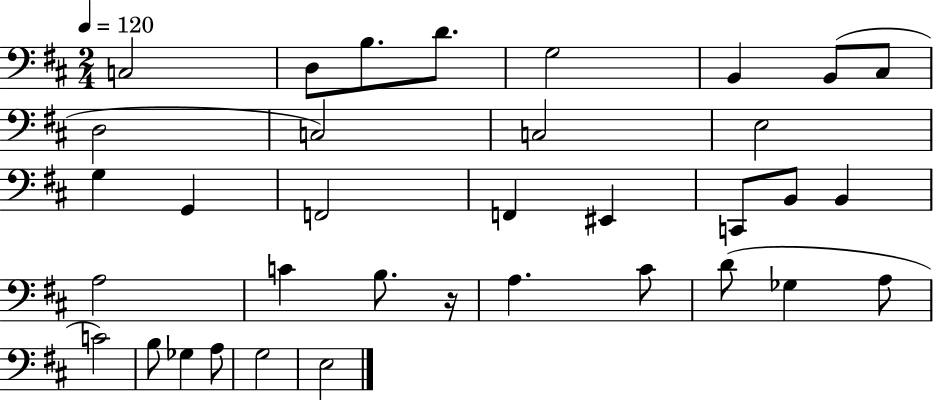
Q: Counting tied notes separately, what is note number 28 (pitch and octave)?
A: A3